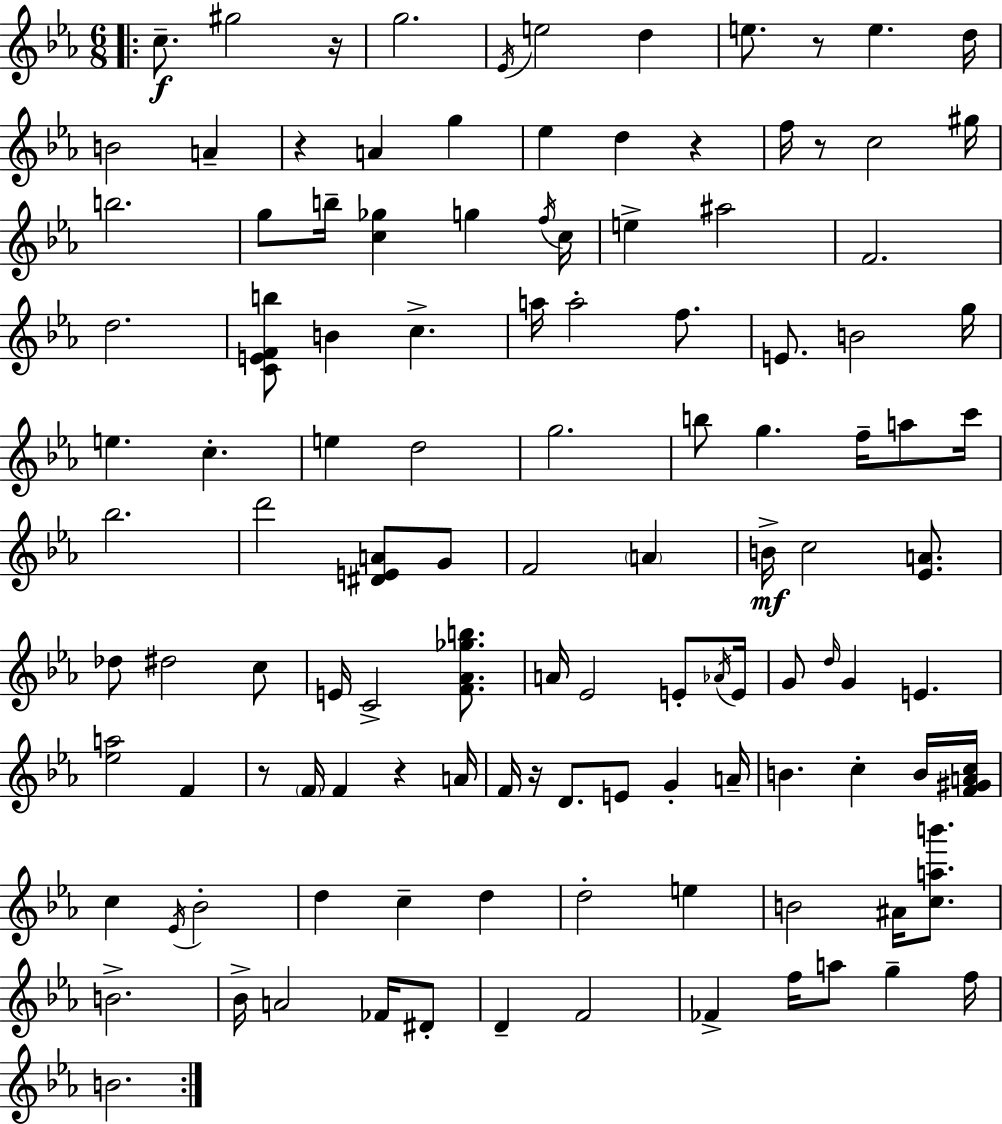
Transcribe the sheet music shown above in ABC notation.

X:1
T:
M:6/8
L:1/8
K:Cm
|: !f!!tenuto!c3/2 ^g4 z/2 | g6 | {/E/2} =e4 d2 | =e3/2 z =e3 d/2 |
=B4 !tenuto!=A2 | z2 =A2 g2 | e2 d2 z2 | f/2 z c4 ^g/2 |
=b6 | g !tenuto!=b/2 [c_g]2 =g2 {/f/2} c/2 | !accent!=e2 ^a4 | F6 |
d6 | [C=EF=b] =B2 !accent!c3 | =a/2 .=a4 f3/2 | =E3/2 =B4 g/2 |
=e3 .c3 | =e2 d4 | g6 | =b g3 !tenuto!f/2 =a c'/2 |
b6 | d'4 [^D=E=A] G | F4 =A2 | !mf!!accent!=B/2 c4 [E=A]3/2 |
_d ^d4 c | =E/2 !accent!C4 [FA_g=b]3/2 | =A/2 E4 .=E {/_A/2} =E/2 | G {d/2} G2 =E3 |
[e=a]4 F2 | z F/2 F2 z2 =A/2 | F/2 z/2 D3/2 =E .G2 !tenuto!=A/2 | =B3 .c2 =B/2 [F^G=Ac]/2 |
c2 {/E/2} .B4 | d2 !tenuto!c2 d2 | .d4 =e2 | =B4 ^A/2 [c=a=b']3/2 |
!accent!=B6 | !accent!B/2 =A4 _F/2 .^D | !tenuto!D2 F4 | !accent!_F2 =f/2 =a !tenuto!g2 =f/2 |
=B6 :|